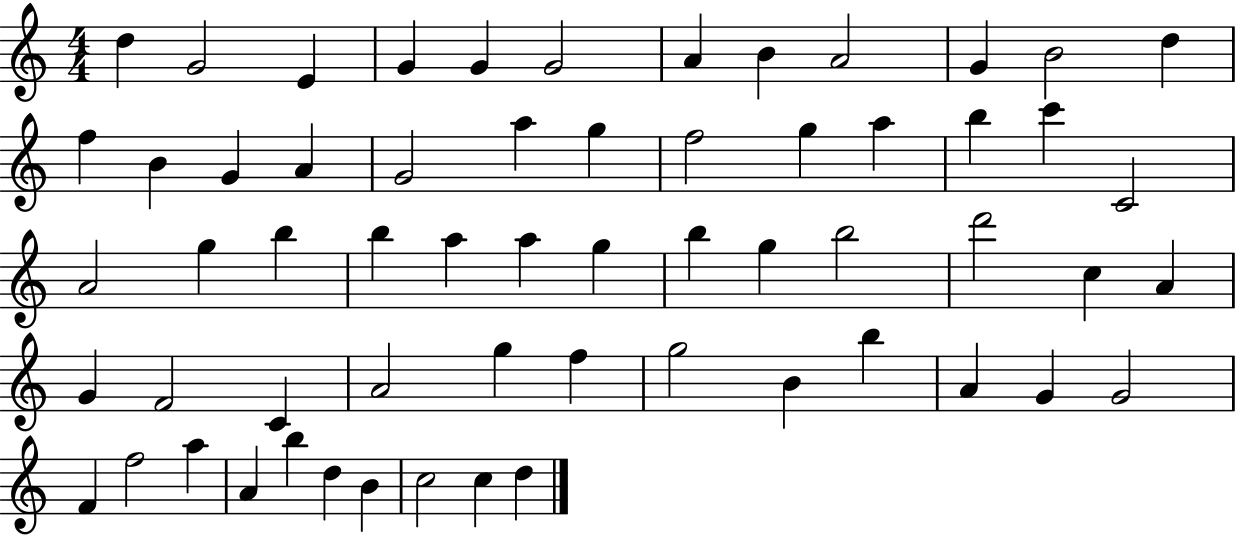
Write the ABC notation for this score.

X:1
T:
M:4/4
L:1/8
K:C
d2 G4 E2 | G2 G2 G4 | A2 B2 A4 | G2 B4 d2 |
f2 B2 G2 A2 | G4 a2 g2 | f4 g2 a2 | b2 c'2 C4 |
A4 g2 b2 | b2 a2 a2 g2 | b2 g2 b4 | d'4 c2 A2 |
G2 F4 C2 | A4 g2 f2 | g4 B2 b2 | A2 G2 G4 |
F2 f4 a2 | A2 b2 d2 B2 | c4 c2 d2 |]